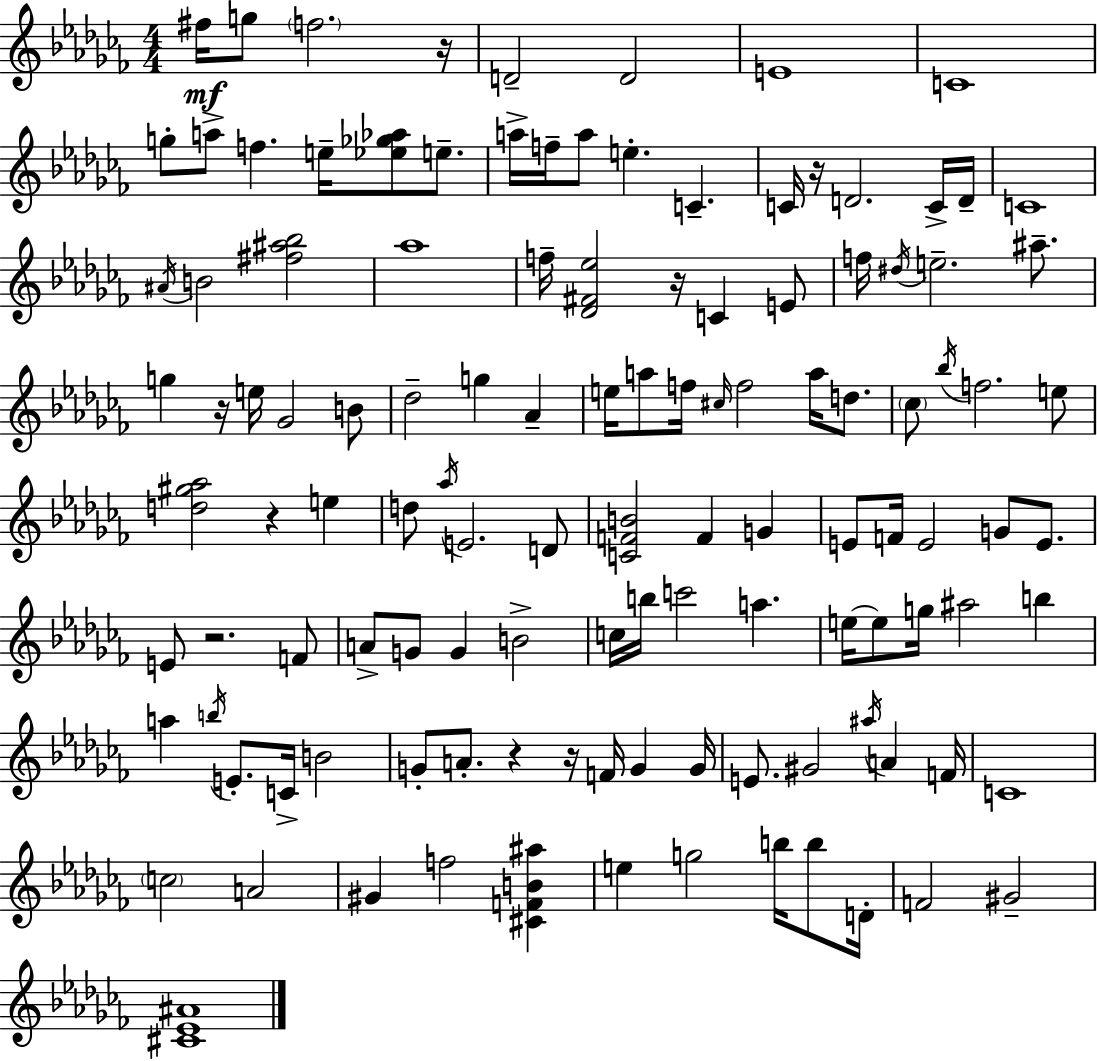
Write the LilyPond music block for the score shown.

{
  \clef treble
  \numericTimeSignature
  \time 4/4
  \key aes \minor
  fis''16\mf g''8 \parenthesize f''2. r16 | d'2-- d'2 | e'1 | c'1 | \break g''8-. a''8-> f''4. e''16-- <ees'' ges'' aes''>8 e''8.-- | a''16-> f''16-- a''8 e''4.-. c'4.-- | c'16 r16 d'2. c'16-> d'16-- | c'1 | \break \acciaccatura { ais'16 } b'2 <fis'' ais'' bes''>2 | aes''1 | f''16-- <des' fis' ees''>2 r16 c'4 e'8 | f''16 \acciaccatura { dis''16 } e''2.-- ais''8.-- | \break g''4 r16 e''16 ges'2 b'8 | des''2-- g''4 aes'4-- | e''16 a''8 f''16 \grace { cis''16 } f''2 a''16 d''8. | \parenthesize ces''8 \acciaccatura { bes''16 } f''2. e''8 | \break <d'' gis'' aes''>2 r4 e''4 | d''8 \acciaccatura { aes''16 } e'2. d'8 | <c' f' b'>2 f'4 g'4 | e'8 f'16 e'2 g'8 e'8. | \break e'8 r2. f'8 | a'8-> g'8 g'4 b'2-> | c''16 b''16 c'''2 a''4. | e''16~ e''8 g''16 ais''2 b''4 | \break a''4 \acciaccatura { b''16 } e'8.-. c'16-> b'2 | g'8-. a'8.-. r4 r16 f'16 g'4 g'16 | e'8. gis'2 \acciaccatura { ais''16 } a'4 f'16 | c'1 | \break \parenthesize c''2 a'2 | gis'4 f''2 <cis' f' b' ais''>4 | e''4 g''2 b''16 b''8 d'16-. | f'2 gis'2-- | \break <cis' ees' ais'>1 | \bar "|."
}